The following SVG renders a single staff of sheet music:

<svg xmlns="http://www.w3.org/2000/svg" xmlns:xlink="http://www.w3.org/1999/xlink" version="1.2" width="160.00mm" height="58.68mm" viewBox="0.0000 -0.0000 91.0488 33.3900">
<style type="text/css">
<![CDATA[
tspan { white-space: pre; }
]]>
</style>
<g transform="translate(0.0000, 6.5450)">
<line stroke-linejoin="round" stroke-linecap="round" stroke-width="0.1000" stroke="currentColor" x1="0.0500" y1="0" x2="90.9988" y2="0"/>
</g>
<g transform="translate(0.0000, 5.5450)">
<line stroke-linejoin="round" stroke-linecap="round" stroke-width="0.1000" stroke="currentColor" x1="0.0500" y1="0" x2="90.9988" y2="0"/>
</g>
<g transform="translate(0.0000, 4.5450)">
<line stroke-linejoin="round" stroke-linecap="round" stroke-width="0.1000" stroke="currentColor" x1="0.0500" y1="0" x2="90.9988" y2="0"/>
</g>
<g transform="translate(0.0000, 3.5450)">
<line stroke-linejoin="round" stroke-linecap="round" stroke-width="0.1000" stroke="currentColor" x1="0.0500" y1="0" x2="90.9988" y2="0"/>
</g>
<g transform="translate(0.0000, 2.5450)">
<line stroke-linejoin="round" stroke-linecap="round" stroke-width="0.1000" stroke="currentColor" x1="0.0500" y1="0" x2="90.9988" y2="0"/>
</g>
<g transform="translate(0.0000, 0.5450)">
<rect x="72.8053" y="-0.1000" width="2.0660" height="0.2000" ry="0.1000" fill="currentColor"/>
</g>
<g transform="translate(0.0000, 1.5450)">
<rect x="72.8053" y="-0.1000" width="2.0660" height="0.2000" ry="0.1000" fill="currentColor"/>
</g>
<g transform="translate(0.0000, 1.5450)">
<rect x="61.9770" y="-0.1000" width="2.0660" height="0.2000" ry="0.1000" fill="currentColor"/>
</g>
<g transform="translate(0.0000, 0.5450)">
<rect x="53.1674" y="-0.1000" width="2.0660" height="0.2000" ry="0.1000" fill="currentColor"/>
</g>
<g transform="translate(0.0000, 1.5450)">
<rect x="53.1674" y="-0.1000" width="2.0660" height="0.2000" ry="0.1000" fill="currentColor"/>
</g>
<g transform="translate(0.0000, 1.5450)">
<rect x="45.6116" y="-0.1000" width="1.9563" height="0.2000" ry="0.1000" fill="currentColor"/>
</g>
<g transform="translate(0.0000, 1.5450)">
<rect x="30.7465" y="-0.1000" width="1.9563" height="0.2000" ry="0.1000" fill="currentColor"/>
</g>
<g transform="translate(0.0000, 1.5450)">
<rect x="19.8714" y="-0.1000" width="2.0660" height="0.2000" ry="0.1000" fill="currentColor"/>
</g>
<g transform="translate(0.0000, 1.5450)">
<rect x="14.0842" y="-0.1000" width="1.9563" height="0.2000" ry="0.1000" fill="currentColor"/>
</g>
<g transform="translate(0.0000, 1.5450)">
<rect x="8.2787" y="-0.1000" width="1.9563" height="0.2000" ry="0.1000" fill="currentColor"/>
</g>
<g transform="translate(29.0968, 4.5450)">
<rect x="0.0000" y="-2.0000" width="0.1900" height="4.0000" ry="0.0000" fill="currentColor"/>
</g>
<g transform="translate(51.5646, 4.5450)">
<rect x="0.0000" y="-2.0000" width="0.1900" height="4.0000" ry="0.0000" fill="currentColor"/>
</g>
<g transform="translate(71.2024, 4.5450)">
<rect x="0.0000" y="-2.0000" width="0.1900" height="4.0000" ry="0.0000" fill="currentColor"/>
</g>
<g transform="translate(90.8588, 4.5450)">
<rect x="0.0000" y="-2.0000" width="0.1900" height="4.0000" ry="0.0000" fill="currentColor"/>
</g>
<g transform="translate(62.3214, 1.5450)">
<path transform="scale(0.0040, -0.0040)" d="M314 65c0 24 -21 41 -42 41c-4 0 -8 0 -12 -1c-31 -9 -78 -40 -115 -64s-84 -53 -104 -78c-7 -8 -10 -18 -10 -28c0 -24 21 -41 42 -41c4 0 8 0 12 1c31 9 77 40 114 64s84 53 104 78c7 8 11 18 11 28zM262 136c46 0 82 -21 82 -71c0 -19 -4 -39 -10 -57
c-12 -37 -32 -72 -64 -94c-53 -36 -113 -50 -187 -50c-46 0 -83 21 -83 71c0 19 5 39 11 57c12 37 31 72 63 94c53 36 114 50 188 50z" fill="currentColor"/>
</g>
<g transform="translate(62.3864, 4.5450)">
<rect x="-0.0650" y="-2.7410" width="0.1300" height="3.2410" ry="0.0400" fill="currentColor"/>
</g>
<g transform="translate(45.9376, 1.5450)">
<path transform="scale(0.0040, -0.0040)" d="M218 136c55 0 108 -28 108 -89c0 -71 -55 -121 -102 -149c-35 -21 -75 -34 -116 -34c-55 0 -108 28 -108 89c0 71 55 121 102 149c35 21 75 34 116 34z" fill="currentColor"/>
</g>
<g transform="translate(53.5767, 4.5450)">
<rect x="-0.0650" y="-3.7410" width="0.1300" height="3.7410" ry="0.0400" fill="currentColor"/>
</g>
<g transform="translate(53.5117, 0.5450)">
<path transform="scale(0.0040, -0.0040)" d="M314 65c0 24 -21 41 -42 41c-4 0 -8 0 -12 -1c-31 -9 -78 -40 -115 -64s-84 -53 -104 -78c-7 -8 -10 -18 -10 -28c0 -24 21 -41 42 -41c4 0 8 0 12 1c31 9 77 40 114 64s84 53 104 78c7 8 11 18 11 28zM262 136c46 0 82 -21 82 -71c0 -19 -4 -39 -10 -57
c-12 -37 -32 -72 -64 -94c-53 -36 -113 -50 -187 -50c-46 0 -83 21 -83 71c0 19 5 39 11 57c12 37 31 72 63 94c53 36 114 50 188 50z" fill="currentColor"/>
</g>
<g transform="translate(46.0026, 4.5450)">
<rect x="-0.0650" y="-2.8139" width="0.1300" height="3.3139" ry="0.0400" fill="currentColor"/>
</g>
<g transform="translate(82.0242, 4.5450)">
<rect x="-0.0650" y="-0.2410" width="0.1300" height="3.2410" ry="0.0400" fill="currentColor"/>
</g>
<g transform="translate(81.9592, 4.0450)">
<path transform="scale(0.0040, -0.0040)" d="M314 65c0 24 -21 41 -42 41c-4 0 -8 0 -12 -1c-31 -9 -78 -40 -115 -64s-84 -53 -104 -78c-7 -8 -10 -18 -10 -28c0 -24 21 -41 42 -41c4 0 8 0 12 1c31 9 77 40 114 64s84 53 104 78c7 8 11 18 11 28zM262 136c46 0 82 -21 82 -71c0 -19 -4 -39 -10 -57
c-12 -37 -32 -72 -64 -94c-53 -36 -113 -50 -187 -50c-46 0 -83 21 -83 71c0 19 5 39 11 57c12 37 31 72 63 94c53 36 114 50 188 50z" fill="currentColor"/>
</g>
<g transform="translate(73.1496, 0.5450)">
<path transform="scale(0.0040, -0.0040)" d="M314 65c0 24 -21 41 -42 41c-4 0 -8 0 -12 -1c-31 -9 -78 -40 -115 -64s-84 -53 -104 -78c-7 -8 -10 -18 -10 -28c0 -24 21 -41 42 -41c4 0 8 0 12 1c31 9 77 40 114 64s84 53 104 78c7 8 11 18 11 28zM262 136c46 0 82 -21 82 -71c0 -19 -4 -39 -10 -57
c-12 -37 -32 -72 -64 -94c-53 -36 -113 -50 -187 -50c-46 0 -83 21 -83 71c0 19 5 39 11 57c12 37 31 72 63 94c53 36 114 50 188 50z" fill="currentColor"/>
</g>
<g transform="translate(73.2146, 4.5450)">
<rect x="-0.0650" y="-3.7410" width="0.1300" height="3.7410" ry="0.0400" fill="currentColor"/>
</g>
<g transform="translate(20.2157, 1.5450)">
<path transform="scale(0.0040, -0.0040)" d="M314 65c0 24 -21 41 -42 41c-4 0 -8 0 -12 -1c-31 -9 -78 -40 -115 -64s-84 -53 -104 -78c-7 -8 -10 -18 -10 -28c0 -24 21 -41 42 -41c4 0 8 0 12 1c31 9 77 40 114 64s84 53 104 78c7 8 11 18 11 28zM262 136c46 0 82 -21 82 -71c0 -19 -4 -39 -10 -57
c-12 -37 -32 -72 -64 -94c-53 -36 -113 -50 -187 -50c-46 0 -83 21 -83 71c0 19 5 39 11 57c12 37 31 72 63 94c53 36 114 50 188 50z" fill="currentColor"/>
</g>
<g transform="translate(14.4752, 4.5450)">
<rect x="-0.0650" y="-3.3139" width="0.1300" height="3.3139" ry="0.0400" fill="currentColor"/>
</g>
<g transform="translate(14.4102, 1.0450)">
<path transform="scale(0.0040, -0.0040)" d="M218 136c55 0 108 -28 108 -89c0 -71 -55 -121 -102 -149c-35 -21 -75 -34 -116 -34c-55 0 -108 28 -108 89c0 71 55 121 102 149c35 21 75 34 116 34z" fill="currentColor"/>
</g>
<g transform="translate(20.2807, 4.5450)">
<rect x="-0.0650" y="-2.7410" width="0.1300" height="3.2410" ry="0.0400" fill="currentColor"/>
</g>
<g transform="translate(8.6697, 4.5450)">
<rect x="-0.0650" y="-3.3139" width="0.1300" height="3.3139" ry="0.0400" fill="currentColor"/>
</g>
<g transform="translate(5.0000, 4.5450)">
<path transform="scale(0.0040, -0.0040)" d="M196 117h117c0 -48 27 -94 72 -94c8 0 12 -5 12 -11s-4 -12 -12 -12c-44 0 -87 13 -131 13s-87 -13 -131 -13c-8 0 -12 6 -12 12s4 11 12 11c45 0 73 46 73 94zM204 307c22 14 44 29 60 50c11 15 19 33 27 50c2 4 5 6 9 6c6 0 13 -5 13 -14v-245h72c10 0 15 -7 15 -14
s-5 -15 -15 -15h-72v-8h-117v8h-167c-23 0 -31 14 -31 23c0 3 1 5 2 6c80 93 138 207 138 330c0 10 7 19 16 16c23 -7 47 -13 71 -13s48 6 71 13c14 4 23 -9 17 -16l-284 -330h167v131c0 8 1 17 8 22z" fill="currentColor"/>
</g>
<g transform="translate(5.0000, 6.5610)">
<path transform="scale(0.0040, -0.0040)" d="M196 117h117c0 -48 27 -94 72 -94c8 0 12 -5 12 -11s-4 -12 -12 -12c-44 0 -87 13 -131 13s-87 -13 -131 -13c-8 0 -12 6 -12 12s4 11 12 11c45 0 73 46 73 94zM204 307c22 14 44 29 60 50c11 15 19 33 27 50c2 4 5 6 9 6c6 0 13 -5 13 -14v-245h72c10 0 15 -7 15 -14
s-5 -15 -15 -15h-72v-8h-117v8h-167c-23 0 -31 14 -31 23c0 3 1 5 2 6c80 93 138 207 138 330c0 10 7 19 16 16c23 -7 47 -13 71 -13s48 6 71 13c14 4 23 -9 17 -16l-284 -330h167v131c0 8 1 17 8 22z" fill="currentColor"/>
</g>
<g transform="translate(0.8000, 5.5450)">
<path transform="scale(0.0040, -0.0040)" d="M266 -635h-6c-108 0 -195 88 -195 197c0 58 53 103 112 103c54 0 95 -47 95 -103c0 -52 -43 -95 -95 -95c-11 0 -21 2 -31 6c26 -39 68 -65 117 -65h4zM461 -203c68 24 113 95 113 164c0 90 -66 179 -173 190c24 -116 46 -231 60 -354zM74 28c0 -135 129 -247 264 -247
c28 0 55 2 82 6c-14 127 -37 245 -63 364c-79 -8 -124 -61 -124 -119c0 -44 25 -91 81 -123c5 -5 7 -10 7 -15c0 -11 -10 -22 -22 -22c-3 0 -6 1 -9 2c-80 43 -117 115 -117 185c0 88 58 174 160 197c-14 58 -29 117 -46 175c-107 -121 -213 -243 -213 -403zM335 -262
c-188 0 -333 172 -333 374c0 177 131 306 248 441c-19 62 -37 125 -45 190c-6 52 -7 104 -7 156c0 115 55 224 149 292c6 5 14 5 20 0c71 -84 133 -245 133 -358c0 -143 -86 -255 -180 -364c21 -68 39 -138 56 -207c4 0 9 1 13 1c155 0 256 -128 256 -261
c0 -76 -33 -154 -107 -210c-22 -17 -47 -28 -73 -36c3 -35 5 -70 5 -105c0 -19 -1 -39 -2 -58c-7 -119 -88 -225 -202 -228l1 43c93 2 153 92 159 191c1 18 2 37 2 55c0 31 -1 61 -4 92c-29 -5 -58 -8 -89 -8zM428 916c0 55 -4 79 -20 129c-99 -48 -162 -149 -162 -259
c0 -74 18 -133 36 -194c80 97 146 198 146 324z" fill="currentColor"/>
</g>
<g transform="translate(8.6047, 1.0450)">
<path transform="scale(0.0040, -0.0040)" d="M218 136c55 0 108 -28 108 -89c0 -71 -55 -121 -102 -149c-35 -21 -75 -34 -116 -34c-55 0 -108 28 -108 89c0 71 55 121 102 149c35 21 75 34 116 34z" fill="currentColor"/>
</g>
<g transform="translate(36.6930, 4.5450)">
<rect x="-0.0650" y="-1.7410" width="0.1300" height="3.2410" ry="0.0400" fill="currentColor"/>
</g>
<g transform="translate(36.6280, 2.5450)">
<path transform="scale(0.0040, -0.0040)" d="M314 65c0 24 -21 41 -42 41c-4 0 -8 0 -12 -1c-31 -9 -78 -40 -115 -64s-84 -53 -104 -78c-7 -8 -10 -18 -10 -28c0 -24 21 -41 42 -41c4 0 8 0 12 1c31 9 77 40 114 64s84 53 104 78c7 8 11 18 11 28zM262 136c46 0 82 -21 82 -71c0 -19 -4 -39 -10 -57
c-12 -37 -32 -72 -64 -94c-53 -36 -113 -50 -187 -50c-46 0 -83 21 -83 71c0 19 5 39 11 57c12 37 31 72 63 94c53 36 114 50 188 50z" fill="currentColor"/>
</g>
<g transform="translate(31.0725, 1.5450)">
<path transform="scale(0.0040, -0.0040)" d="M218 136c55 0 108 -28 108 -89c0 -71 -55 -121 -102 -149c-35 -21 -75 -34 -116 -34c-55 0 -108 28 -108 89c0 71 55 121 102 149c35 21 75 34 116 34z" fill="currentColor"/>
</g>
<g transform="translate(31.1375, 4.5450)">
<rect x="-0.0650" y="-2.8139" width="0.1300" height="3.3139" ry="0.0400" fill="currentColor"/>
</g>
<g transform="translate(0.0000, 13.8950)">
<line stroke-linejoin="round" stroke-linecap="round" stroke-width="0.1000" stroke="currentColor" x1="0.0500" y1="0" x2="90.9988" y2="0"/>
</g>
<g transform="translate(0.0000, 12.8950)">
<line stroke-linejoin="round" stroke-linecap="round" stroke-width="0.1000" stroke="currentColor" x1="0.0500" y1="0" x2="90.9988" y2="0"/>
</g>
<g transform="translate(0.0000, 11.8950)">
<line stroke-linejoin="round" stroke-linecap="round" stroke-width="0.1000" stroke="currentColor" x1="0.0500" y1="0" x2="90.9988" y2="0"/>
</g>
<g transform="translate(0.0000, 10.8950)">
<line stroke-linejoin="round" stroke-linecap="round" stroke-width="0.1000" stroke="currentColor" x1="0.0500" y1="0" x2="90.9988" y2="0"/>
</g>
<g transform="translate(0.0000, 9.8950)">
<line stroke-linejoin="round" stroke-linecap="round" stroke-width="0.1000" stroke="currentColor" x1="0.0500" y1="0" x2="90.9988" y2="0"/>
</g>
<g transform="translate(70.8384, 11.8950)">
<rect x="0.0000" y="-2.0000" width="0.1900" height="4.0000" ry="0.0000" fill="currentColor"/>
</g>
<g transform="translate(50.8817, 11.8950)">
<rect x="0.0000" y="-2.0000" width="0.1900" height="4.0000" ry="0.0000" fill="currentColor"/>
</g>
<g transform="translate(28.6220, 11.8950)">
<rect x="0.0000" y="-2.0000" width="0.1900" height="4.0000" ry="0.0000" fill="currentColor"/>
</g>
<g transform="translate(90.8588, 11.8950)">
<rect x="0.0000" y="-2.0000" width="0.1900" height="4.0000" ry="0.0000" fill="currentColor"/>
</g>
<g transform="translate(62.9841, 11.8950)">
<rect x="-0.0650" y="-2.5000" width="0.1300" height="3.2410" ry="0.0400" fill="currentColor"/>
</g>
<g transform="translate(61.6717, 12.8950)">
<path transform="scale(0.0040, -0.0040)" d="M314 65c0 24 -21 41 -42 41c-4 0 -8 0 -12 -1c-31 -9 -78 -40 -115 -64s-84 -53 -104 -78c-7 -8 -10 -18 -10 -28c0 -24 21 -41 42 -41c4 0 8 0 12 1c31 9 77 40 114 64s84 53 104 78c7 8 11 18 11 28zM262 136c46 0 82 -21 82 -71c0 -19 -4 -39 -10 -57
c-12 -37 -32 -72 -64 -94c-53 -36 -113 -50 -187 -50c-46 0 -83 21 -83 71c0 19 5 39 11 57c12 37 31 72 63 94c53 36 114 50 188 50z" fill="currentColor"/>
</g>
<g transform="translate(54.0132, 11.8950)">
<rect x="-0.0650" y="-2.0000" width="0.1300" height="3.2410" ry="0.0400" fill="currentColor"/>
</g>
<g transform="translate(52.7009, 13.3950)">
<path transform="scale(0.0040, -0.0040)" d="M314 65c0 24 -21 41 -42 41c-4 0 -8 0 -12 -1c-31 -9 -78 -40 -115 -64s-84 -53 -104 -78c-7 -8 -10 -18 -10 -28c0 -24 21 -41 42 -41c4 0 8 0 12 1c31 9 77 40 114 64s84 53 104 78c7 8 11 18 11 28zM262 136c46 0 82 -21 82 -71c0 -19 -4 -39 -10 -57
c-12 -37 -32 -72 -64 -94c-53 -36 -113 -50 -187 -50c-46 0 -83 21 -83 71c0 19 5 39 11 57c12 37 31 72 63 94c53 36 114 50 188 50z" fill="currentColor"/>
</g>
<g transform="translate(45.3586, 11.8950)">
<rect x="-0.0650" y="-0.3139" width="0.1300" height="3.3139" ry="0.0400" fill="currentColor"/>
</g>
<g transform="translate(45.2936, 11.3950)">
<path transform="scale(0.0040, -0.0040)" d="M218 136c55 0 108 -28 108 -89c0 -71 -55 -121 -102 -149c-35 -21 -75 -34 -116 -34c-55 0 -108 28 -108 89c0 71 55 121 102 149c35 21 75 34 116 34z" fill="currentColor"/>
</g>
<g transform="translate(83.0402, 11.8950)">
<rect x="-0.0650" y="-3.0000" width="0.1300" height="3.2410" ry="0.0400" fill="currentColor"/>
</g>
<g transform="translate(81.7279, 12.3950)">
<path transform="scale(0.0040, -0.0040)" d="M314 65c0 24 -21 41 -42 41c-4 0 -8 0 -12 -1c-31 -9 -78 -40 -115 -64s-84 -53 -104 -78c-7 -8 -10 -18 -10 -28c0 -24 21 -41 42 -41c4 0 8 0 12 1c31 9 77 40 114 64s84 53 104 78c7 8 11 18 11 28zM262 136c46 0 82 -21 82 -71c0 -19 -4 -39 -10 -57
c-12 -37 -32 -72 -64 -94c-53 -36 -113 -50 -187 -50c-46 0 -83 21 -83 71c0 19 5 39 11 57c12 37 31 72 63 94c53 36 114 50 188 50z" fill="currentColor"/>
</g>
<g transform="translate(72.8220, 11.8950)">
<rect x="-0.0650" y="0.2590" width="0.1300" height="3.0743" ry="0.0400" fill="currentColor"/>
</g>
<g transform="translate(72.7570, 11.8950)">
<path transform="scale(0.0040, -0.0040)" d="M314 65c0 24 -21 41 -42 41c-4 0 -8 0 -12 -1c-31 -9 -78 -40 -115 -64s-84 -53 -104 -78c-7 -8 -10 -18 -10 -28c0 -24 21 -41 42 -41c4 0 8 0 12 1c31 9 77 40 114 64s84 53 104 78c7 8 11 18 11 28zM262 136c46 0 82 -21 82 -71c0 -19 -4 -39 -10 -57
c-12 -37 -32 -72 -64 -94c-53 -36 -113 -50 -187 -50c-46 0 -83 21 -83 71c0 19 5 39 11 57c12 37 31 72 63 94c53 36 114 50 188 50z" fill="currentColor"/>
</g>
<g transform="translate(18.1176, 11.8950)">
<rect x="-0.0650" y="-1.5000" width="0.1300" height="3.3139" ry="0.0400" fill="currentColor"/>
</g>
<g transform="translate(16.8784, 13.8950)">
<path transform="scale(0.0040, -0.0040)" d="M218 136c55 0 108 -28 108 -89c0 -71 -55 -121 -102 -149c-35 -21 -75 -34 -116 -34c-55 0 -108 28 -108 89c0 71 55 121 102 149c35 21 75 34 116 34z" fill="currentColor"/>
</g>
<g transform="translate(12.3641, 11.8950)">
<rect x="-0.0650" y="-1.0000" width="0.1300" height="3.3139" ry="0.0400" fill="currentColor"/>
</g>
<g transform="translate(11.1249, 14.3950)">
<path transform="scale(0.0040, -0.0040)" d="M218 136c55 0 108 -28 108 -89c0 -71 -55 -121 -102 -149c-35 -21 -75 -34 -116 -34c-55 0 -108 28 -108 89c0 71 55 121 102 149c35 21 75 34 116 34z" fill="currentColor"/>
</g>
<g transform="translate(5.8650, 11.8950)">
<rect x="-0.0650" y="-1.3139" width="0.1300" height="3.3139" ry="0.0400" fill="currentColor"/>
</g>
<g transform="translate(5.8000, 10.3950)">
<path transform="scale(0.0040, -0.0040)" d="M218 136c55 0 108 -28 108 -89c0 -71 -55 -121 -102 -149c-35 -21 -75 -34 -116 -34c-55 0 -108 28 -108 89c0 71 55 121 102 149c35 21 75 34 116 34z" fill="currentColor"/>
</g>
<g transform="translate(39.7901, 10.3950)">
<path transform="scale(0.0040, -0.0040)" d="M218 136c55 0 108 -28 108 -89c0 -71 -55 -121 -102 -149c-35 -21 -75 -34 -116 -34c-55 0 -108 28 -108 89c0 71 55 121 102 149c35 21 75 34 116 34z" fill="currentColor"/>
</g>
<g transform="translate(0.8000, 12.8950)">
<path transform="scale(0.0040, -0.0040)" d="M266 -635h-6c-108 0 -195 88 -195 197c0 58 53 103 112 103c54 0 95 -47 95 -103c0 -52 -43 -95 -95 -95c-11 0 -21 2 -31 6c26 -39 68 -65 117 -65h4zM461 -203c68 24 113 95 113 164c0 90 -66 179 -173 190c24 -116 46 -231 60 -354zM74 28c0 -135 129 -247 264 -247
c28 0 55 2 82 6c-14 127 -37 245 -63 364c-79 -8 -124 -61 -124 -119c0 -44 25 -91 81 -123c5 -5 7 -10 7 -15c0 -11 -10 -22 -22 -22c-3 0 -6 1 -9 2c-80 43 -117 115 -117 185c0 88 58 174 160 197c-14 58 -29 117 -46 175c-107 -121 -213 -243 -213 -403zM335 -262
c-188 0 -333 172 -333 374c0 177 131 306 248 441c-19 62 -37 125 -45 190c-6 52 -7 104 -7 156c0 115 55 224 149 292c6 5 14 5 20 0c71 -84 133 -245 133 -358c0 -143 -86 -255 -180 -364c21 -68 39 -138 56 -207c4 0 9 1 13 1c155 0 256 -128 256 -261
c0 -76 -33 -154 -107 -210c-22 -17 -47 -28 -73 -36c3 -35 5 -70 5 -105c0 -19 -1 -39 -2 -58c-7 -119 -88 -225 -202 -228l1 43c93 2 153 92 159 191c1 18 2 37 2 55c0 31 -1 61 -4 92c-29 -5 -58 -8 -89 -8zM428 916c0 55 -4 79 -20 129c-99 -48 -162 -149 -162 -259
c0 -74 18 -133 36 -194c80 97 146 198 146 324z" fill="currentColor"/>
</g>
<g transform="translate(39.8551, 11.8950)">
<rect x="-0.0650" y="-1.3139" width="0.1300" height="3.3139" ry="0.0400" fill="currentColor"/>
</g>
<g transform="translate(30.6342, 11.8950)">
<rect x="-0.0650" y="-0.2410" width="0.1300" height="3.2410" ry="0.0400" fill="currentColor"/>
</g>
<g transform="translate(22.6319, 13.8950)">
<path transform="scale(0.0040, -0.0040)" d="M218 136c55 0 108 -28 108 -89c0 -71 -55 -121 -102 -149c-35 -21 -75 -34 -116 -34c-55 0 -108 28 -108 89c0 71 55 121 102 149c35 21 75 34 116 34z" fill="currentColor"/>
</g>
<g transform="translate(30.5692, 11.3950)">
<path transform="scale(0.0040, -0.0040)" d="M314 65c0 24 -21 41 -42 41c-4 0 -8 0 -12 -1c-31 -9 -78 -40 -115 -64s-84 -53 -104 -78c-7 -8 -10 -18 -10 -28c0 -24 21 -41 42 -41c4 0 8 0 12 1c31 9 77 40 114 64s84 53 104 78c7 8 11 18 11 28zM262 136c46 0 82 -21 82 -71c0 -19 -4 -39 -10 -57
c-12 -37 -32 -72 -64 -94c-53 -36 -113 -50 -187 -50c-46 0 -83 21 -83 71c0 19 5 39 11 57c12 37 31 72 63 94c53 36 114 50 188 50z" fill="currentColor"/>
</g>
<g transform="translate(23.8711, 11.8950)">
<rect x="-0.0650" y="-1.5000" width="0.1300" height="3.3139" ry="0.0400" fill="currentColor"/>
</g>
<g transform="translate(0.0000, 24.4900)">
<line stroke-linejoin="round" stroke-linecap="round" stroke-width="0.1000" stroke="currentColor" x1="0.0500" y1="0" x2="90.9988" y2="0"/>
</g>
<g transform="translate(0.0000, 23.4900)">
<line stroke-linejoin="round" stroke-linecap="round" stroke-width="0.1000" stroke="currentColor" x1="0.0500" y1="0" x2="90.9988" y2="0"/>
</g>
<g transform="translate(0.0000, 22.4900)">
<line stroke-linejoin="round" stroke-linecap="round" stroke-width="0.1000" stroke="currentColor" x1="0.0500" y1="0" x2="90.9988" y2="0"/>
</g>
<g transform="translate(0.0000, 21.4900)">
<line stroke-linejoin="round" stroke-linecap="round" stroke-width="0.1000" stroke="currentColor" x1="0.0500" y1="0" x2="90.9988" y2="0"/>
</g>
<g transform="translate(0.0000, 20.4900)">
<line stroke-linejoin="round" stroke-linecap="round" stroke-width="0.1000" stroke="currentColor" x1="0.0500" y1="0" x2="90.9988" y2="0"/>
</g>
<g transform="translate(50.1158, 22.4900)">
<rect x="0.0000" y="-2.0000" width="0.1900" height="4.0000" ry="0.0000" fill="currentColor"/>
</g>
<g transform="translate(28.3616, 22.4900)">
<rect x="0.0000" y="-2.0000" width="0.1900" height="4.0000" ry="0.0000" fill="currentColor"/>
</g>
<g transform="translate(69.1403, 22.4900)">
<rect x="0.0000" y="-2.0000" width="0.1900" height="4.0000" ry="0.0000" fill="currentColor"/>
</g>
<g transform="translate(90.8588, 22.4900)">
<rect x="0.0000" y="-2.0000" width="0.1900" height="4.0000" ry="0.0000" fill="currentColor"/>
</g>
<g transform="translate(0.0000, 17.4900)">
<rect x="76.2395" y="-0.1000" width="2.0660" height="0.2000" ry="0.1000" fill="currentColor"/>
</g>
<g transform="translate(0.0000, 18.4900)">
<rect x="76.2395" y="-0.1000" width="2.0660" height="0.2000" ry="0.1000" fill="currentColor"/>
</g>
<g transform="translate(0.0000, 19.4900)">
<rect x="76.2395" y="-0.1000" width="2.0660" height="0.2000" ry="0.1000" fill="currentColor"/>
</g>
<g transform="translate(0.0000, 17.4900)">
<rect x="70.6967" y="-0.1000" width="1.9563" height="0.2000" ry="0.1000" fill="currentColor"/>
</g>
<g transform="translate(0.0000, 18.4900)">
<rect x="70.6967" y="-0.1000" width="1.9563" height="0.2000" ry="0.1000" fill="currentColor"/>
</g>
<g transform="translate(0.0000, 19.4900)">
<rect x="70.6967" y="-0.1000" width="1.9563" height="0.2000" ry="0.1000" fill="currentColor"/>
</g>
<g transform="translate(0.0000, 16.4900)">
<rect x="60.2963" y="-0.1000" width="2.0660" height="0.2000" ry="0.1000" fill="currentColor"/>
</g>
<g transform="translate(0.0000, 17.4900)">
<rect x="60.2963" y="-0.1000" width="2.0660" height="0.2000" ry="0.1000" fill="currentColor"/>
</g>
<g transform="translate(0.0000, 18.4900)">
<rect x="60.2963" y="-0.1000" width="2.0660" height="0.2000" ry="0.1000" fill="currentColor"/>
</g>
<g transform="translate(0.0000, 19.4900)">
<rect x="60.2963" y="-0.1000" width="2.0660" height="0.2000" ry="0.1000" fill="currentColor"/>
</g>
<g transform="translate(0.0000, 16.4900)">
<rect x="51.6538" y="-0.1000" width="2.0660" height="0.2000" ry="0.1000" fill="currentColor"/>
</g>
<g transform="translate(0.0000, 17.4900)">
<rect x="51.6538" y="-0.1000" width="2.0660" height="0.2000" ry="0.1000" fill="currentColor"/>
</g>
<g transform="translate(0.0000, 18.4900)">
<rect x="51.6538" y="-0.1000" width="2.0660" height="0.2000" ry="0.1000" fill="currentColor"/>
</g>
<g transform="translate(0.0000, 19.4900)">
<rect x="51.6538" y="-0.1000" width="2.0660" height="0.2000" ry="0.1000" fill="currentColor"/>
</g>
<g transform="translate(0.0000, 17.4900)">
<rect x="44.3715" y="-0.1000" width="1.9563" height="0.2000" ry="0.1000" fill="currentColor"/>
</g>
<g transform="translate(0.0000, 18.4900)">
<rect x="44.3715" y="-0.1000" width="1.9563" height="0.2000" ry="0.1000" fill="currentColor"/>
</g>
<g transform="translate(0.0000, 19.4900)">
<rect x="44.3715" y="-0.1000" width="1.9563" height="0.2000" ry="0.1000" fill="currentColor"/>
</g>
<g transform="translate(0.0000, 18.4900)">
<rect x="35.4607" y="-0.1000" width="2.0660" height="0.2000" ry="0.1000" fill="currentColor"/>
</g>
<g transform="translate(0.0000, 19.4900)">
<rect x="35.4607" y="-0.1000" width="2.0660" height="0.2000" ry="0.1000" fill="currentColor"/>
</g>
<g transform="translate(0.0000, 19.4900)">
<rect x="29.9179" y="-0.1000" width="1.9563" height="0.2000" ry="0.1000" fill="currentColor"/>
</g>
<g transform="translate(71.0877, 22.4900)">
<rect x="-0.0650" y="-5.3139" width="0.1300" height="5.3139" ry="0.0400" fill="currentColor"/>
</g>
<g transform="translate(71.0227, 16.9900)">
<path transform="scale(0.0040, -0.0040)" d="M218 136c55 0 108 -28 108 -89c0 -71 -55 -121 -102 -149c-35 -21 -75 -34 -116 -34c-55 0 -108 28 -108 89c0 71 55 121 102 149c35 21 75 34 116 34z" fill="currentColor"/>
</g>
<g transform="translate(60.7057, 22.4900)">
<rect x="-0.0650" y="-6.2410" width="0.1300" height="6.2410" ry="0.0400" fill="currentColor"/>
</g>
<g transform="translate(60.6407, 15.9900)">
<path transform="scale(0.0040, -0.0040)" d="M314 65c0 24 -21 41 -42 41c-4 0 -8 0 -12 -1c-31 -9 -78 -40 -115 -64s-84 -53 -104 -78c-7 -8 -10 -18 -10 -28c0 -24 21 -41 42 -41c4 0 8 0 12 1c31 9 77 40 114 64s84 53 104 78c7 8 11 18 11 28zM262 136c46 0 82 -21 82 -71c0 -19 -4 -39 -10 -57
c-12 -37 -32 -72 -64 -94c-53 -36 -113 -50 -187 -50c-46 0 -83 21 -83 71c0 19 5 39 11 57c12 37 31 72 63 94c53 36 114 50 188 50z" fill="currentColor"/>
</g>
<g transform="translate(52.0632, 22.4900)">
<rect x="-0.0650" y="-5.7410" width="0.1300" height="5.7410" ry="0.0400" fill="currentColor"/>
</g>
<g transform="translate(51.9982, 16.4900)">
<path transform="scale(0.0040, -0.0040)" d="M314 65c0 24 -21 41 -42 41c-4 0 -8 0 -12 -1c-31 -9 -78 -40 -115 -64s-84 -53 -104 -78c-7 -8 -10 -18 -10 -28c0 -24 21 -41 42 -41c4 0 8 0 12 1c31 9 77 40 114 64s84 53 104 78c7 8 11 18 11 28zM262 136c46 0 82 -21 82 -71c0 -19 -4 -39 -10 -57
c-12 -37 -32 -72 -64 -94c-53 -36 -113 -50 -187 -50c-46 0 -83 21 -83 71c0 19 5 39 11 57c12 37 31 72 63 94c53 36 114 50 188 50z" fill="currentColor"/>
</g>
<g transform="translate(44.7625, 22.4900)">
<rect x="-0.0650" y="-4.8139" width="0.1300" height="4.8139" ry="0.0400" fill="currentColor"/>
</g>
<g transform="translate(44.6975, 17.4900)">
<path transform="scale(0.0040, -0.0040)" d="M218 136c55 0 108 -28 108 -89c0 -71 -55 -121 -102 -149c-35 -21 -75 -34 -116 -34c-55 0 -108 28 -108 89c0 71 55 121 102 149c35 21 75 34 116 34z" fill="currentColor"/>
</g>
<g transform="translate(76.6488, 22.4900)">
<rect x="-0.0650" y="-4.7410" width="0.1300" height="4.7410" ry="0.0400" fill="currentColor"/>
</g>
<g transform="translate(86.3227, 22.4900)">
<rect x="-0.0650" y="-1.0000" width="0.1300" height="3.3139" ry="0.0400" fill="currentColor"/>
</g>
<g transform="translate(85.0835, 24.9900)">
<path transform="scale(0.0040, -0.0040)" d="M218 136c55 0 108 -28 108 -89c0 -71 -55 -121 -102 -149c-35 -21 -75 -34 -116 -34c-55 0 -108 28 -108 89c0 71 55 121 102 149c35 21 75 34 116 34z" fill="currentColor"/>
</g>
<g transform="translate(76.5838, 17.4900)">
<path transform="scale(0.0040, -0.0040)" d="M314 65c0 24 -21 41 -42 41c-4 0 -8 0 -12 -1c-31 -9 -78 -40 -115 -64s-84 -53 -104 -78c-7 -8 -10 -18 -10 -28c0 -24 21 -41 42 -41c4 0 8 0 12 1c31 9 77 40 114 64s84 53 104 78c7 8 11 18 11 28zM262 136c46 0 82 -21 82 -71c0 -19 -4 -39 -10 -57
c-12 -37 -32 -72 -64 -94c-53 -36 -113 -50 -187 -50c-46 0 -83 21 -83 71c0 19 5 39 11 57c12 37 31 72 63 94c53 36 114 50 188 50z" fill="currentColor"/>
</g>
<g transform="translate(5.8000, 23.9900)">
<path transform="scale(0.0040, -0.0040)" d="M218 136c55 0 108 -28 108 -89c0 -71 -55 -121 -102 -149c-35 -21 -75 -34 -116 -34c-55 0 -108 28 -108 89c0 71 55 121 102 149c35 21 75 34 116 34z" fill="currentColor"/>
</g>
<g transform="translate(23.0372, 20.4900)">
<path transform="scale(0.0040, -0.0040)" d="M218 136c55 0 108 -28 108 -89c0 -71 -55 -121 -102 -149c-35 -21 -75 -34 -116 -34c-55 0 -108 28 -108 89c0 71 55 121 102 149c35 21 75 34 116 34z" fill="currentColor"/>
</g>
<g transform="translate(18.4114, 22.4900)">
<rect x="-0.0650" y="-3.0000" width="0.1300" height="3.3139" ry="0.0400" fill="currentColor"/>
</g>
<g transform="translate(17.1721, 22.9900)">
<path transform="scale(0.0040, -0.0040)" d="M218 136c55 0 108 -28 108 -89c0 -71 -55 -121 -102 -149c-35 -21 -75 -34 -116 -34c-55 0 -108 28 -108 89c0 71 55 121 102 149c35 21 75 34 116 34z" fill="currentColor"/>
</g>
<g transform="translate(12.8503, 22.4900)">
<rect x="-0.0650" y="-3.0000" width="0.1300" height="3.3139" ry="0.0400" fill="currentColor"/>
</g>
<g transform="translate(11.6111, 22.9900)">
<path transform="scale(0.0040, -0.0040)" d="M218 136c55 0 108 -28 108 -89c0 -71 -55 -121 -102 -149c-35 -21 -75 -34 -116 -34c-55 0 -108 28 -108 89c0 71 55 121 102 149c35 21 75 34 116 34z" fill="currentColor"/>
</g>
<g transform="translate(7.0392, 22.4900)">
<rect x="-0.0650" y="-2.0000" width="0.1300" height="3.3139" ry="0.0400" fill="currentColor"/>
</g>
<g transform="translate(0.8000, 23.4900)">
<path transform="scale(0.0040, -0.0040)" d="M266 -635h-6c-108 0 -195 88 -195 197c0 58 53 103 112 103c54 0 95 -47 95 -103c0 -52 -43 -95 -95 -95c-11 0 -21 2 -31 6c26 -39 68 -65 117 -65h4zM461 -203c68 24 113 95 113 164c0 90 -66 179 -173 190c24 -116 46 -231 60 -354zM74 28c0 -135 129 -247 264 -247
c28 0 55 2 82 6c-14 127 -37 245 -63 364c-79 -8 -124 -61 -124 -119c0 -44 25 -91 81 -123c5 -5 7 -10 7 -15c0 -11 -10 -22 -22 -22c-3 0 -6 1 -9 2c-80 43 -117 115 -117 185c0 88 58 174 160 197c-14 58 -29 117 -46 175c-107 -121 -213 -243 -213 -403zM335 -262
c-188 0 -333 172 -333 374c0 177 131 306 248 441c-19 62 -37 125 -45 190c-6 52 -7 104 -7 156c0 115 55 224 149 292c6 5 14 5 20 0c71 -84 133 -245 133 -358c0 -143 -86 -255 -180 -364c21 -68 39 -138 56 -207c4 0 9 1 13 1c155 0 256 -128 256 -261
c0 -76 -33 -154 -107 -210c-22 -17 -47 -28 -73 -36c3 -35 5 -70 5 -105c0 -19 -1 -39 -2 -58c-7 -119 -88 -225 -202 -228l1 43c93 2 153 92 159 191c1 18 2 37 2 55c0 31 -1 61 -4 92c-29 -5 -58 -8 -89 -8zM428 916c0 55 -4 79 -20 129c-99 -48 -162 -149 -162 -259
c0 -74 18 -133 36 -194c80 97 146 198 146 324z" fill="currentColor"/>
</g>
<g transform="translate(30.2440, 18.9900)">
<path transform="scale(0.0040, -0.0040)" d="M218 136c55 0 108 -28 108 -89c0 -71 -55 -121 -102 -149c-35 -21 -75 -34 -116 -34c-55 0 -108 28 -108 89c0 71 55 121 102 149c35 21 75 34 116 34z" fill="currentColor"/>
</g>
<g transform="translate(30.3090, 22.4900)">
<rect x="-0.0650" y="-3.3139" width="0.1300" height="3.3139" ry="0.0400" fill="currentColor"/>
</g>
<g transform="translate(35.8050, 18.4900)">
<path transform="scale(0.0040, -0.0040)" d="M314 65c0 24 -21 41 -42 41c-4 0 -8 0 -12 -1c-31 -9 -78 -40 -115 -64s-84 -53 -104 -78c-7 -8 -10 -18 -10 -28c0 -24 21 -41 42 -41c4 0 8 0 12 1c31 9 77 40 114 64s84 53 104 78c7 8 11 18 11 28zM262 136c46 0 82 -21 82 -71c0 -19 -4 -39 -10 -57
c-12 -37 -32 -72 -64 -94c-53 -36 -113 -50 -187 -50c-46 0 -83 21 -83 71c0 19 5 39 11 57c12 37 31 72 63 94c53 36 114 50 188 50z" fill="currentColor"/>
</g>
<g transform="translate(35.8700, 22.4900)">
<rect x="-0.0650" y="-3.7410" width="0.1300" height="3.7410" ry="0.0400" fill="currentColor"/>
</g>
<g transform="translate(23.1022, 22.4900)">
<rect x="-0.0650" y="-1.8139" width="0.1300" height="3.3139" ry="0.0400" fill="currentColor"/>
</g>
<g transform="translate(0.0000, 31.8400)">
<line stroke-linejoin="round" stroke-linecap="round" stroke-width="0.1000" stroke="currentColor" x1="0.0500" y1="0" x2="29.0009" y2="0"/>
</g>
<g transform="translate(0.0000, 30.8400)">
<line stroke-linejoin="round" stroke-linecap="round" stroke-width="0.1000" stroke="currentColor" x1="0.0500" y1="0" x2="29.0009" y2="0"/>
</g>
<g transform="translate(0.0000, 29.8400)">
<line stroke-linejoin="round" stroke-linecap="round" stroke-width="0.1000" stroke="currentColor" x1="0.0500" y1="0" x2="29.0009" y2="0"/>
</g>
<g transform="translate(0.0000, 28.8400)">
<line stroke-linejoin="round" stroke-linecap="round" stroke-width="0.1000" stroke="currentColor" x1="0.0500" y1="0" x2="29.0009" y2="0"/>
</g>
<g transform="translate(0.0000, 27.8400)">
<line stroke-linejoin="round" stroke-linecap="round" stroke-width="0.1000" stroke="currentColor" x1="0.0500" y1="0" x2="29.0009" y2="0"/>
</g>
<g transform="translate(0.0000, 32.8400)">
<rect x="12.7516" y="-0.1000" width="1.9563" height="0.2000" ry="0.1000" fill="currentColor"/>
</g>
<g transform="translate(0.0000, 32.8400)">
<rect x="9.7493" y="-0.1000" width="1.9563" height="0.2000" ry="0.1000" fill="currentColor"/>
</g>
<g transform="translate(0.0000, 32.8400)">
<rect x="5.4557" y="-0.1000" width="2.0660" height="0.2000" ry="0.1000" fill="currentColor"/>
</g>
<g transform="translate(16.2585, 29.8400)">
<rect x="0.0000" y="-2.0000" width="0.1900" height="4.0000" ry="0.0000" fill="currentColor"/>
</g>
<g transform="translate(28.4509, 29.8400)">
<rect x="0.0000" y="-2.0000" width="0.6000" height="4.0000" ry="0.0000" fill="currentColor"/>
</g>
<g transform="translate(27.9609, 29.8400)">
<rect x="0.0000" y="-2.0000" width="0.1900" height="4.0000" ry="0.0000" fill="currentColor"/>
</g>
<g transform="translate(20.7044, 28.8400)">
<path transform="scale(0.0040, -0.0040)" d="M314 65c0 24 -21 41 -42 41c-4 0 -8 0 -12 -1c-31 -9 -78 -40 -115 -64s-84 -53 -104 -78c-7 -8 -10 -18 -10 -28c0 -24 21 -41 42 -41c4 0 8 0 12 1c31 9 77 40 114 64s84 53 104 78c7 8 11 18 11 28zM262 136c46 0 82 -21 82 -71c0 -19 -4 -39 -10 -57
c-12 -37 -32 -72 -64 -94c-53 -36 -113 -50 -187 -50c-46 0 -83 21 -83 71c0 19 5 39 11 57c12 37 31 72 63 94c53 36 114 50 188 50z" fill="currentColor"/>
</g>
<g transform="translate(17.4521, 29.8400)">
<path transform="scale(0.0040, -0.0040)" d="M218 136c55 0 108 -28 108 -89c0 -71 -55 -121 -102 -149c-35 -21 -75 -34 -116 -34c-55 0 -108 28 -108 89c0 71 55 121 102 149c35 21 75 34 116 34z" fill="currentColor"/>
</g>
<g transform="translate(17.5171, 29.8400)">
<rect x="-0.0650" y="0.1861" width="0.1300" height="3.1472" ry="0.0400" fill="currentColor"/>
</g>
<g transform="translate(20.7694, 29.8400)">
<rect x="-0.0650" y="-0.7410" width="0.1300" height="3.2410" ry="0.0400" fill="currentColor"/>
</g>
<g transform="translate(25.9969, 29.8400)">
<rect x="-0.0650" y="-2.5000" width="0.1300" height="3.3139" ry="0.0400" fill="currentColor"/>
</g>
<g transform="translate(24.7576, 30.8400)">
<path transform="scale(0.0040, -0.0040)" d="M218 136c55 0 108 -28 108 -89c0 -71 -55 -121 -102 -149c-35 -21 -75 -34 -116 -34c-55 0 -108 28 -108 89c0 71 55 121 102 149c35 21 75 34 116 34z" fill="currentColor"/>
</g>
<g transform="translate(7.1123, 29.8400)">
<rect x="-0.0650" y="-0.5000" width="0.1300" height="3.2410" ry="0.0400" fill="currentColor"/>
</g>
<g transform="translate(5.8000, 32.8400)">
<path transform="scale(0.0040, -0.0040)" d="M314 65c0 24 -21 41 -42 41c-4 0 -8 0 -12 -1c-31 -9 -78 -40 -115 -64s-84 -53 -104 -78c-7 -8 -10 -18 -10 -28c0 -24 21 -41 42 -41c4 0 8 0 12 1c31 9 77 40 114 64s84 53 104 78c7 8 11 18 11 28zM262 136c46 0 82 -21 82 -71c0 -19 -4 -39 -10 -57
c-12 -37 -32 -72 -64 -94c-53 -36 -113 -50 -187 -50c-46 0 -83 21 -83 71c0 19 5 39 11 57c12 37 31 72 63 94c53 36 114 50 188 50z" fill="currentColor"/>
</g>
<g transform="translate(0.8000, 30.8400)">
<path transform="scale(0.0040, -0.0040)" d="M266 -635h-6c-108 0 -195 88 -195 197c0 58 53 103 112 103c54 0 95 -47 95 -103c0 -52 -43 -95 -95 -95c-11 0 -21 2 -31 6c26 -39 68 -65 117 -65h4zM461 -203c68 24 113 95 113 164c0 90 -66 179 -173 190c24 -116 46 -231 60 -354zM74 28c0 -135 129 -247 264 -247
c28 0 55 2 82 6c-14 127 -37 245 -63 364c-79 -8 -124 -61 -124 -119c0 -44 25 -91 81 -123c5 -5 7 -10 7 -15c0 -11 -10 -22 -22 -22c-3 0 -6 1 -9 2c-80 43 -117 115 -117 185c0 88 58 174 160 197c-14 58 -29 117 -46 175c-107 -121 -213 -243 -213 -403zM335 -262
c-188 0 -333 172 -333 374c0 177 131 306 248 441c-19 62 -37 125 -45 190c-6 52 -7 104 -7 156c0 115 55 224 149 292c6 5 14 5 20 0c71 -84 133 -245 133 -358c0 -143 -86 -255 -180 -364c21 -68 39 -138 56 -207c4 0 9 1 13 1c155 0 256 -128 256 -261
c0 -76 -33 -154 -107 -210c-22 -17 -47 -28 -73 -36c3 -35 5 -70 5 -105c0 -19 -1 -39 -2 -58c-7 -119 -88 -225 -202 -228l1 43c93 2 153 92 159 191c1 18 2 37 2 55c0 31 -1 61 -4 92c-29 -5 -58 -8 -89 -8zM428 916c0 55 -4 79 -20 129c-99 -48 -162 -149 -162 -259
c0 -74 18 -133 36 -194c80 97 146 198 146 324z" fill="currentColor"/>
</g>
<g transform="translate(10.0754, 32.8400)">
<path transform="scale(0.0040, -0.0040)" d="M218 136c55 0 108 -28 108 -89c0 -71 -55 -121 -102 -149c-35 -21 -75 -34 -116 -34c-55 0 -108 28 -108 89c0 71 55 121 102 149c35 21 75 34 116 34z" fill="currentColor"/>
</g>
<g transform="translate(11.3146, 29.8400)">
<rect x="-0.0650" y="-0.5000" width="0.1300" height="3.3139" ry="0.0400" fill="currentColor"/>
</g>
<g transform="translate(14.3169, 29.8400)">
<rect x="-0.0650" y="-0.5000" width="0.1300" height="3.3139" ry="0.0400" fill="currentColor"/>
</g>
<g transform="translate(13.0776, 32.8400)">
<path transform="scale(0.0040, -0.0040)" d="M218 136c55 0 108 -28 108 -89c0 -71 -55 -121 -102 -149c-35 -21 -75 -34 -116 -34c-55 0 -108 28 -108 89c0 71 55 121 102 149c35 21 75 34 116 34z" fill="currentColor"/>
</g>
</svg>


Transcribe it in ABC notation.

X:1
T:
M:4/4
L:1/8
K:C
b2 b2 a4 | a2 f4 a2 | c'4 a4 | c'4 c4 |
e2 D2 E2 E2 | c4 e2 c2 | F4 G4 | B4 A4 |
F2 A2 A2 f2 | b2 c'4 e'2 | g'4 a'4 | f'2 e'4 D2 |
C4 C2 C2 | B2 d4 G2 |]